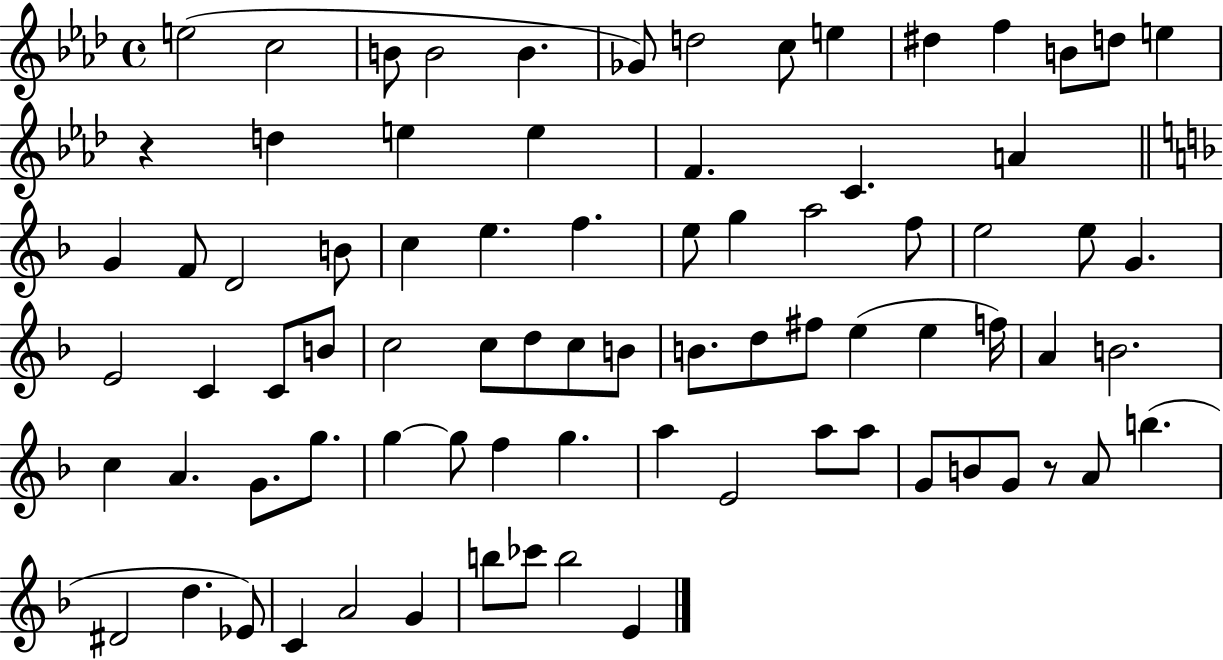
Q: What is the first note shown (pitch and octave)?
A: E5